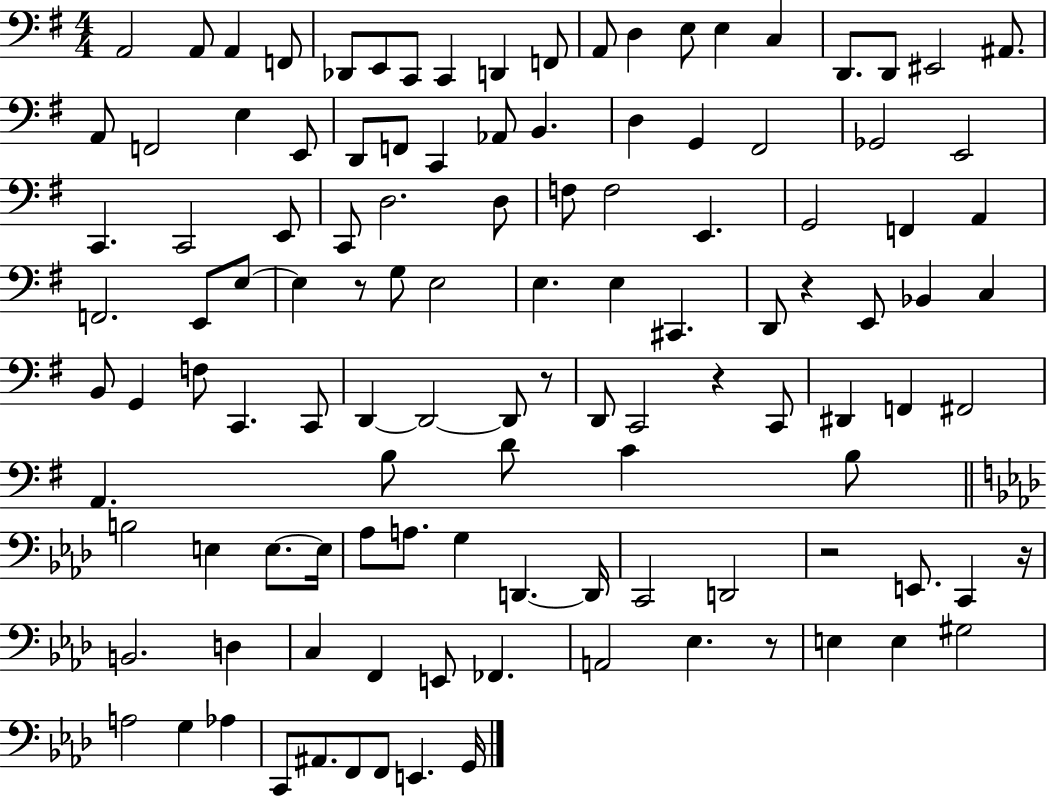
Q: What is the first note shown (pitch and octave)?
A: A2